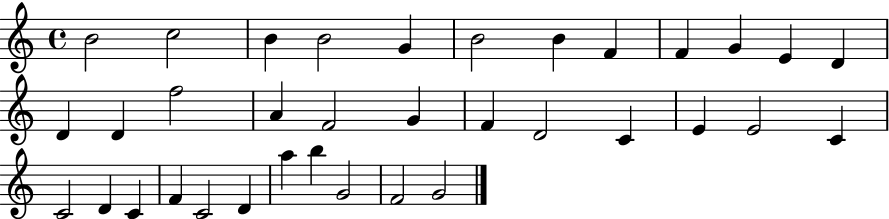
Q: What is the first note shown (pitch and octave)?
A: B4